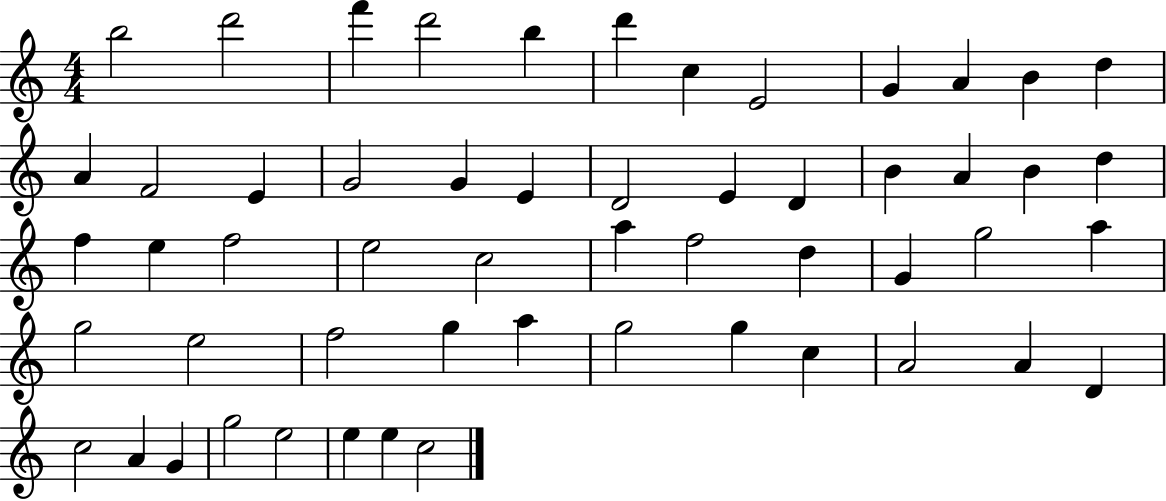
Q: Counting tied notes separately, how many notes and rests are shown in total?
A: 55